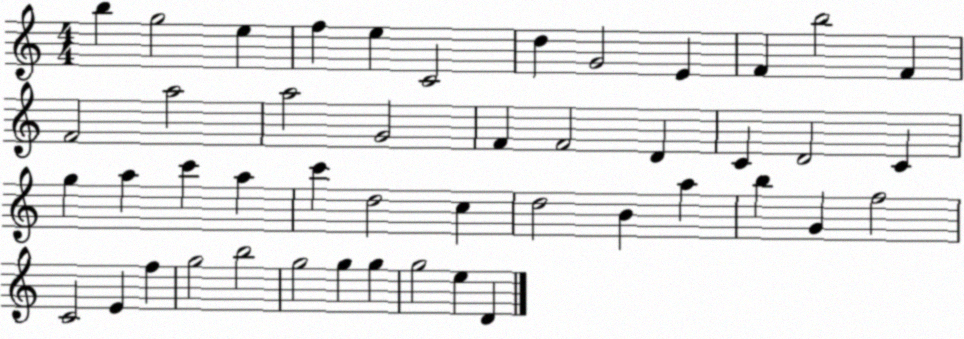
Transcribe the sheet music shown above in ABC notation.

X:1
T:
M:4/4
L:1/8
K:C
b2 g4 e2 | f2 e2 C4 | d2 G4 E2 | F2 b4 F2 |
F4 a4 | a4 G4 | F2 F4 D2 | C2 D4 C2 |
g2 a2 c'2 a2 | c'2 d4 c2 | d4 B2 a2 | b2 G2 f4 |
C4 E2 f2 | g4 b4 | g4 g2 g2 | g4 e2 D2 |]